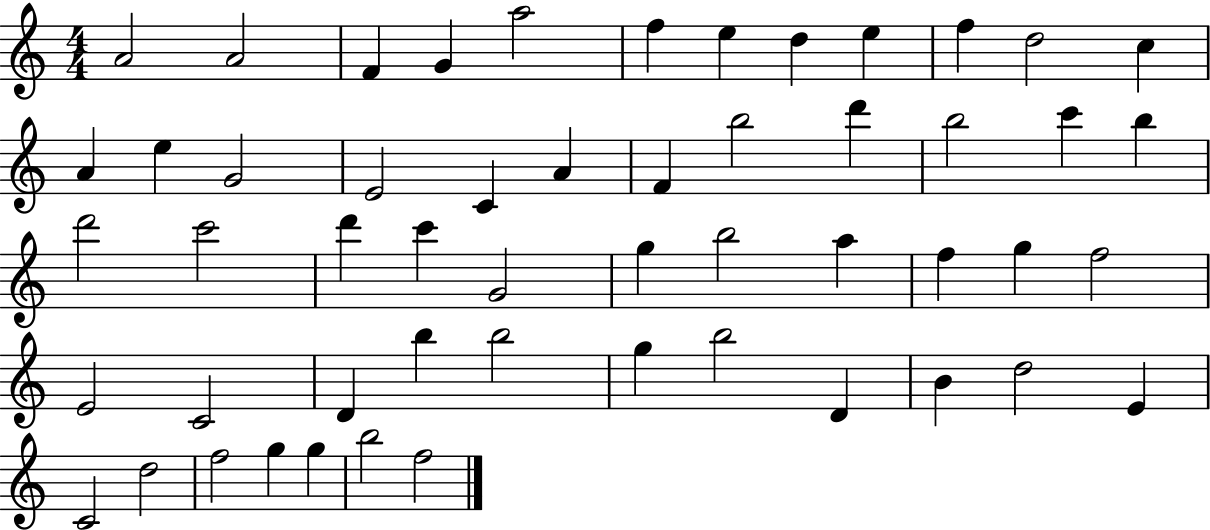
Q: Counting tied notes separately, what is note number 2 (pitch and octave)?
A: A4